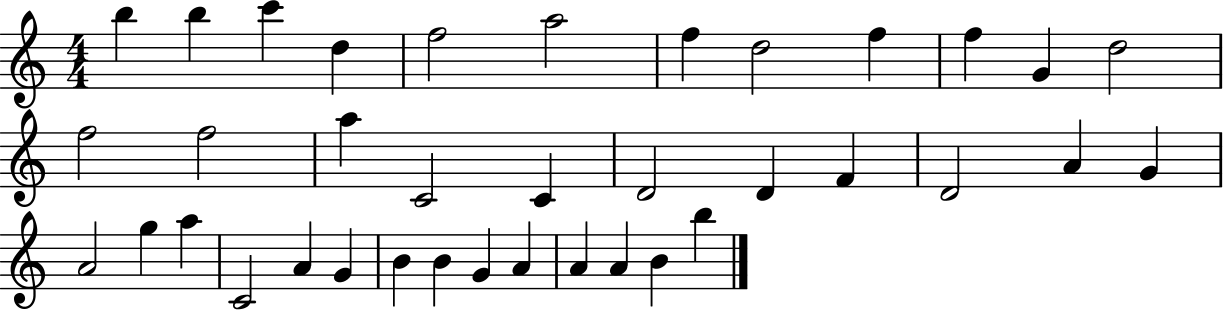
B5/q B5/q C6/q D5/q F5/h A5/h F5/q D5/h F5/q F5/q G4/q D5/h F5/h F5/h A5/q C4/h C4/q D4/h D4/q F4/q D4/h A4/q G4/q A4/h G5/q A5/q C4/h A4/q G4/q B4/q B4/q G4/q A4/q A4/q A4/q B4/q B5/q